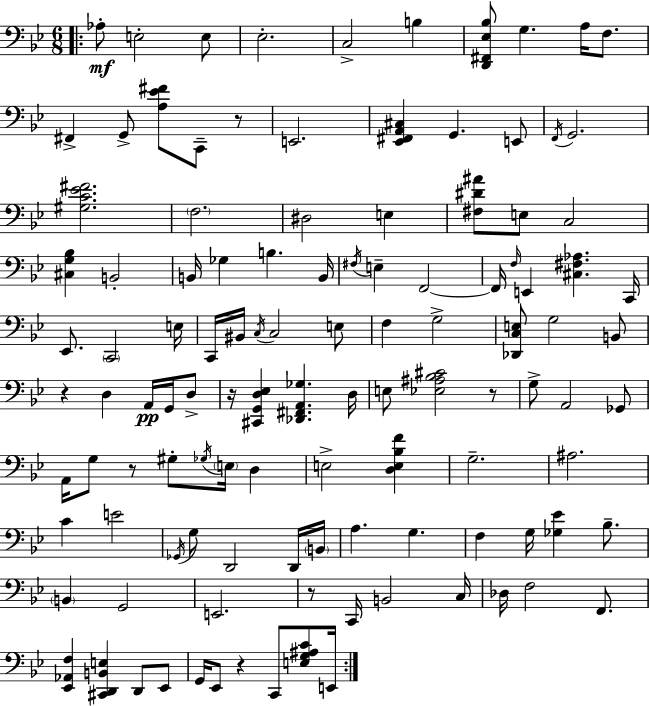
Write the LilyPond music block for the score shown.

{
  \clef bass
  \numericTimeSignature
  \time 6/8
  \key bes \major
  \repeat volta 2 { \bar ".|:" aes8-.\mf e2-. e8 | ees2.-. | c2-> b4 | <d, fis, ees bes>8 g4. a16 f8. | \break fis,4-> g,8-> <a ees' fis'>8 c,8-- r8 | e,2. | <ees, fis, a, cis>4 g,4. e,8 | \acciaccatura { f,16 } g,2. | \break <gis c' ees' fis'>2. | \parenthesize f2. | dis2 e4 | <fis dis' ais'>8 e8 c2 | \break <cis g bes>4 b,2-. | b,16 ges4 b4. b,16 | \acciaccatura { fis16 } e4-- f,2~ | f,16 \grace { f16 } e,4 <cis fis aes>4. c,16 | \break ees,8. \parenthesize c,2 e16 | c,16 bis,16 \acciaccatura { c16 } c2 e8 | f4 g2-> | <des, c e>8 g2 b,8 | \break r4 d4 a,16\pp g,16 d8-> | r16 <cis, g, d ees>4 <des, fis, a, ges>4. d16 | e8 <ees ais bes cis'>2 r8 | g8-> a,2 ges,8 | \break a,16 g8 r8 gis8-. \acciaccatura { ges16 } \parenthesize e16 d4 | e2-> <d e bes f'>4 | g2.-- | ais2. | \break c'4 e'2 | \acciaccatura { ges,16 } g8 d,2 d,16 \parenthesize b,16 | a4. g4. | f4 g16 <ges ees'>4 bes8.-- | \break \parenthesize b,4 g,2 | e,2. | r8 c,16 b,2 c16 | des16 f2 f,8. | \break <ees, aes, f>4 <cis, d, b, e>4 d,8 ees,8 | g,16 ees,8 r4 c,8 <e g ais c'>8 e,16 | }
}